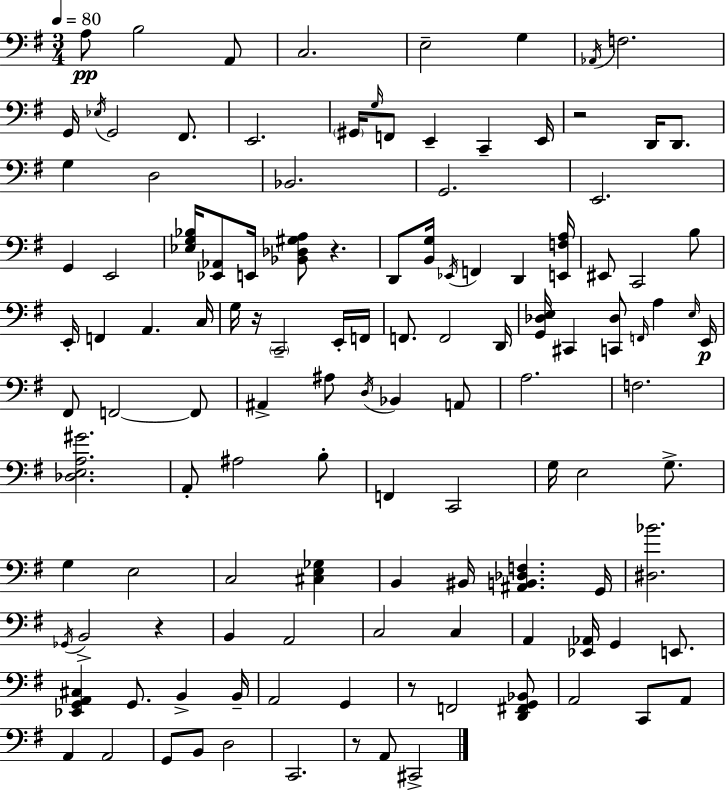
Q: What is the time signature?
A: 3/4